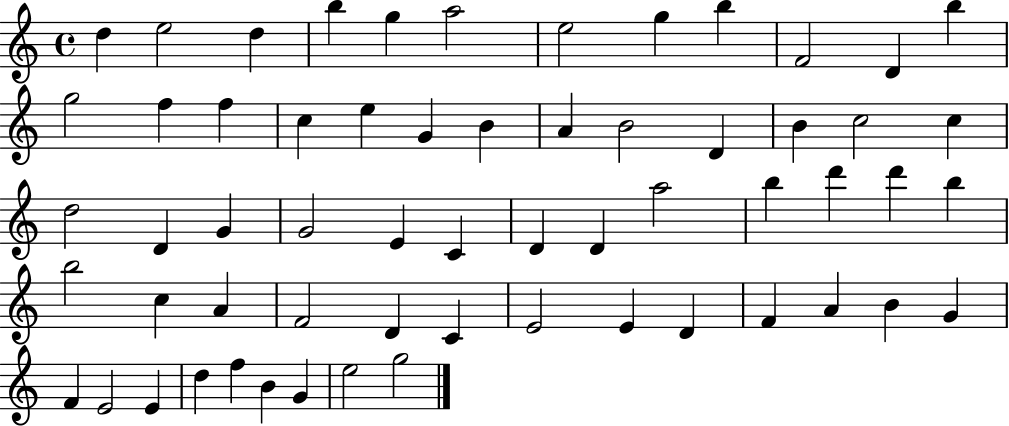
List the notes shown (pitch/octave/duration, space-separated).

D5/q E5/h D5/q B5/q G5/q A5/h E5/h G5/q B5/q F4/h D4/q B5/q G5/h F5/q F5/q C5/q E5/q G4/q B4/q A4/q B4/h D4/q B4/q C5/h C5/q D5/h D4/q G4/q G4/h E4/q C4/q D4/q D4/q A5/h B5/q D6/q D6/q B5/q B5/h C5/q A4/q F4/h D4/q C4/q E4/h E4/q D4/q F4/q A4/q B4/q G4/q F4/q E4/h E4/q D5/q F5/q B4/q G4/q E5/h G5/h